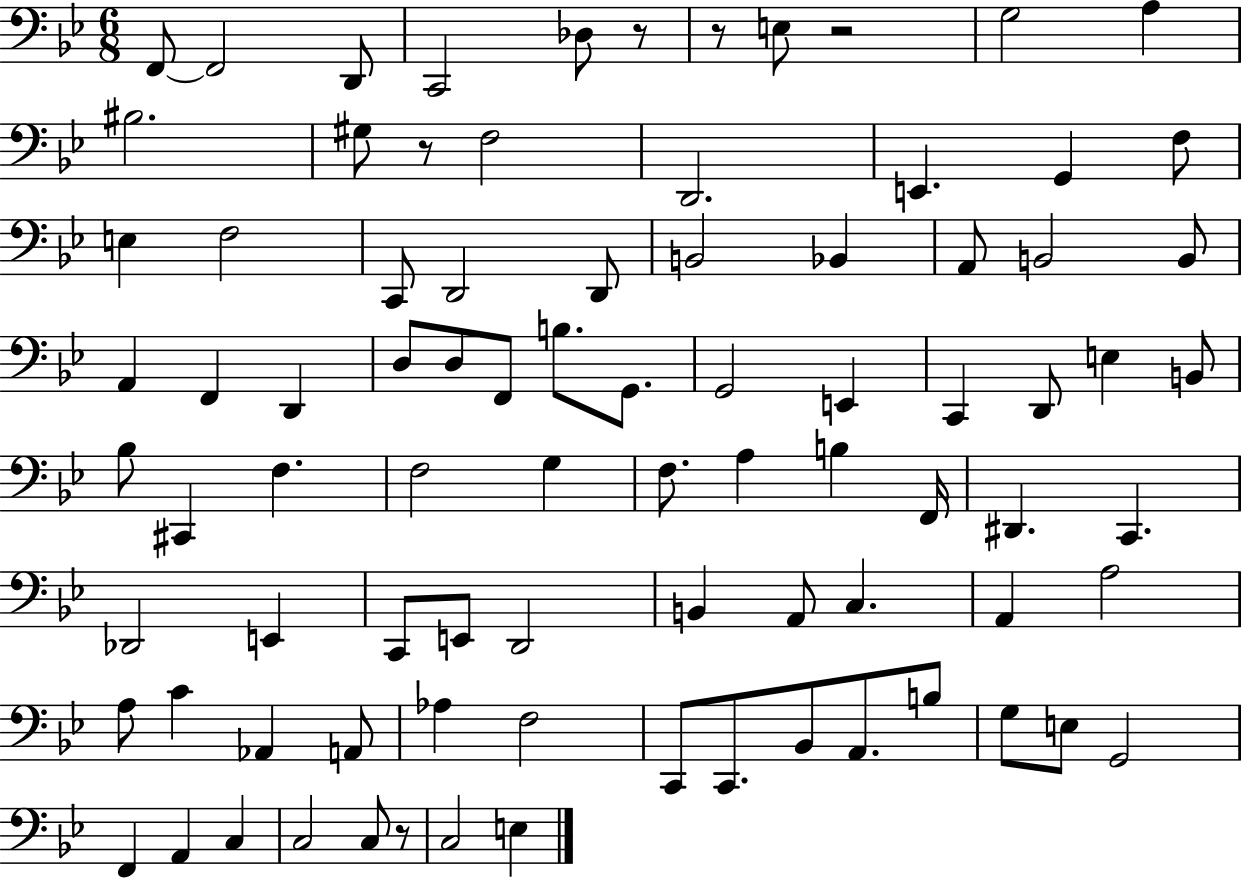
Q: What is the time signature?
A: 6/8